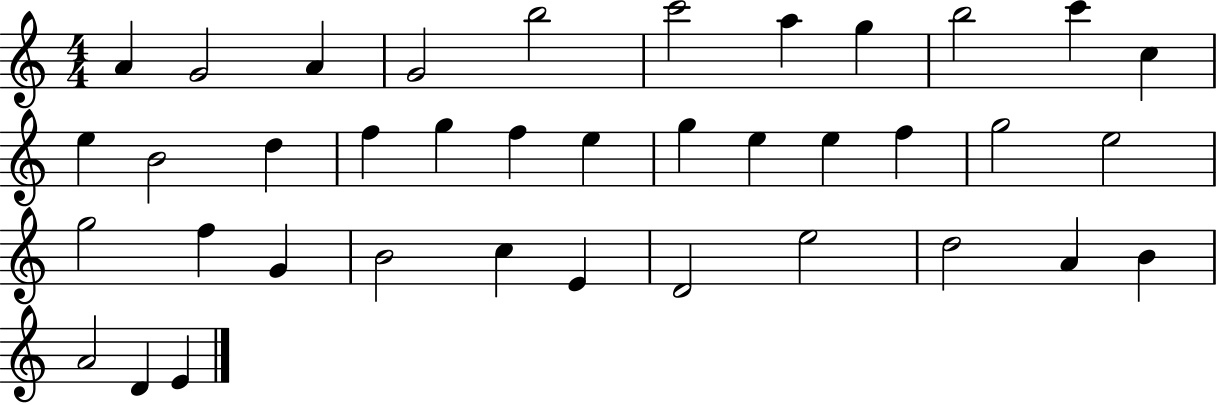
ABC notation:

X:1
T:
M:4/4
L:1/8
K:C
A2 G4 A2 | G4 b4 | c'4 a2 g2 | b4 c'2 c2 |
e2 B4 d2 | f2 g2 f2 e2 | g2 e2 e2 f2 | g4 e4 |
g4 f2 G2 | B4 c2 E2 | D4 e4 | d4 A2 B2 |
A4 D2 E2 |]